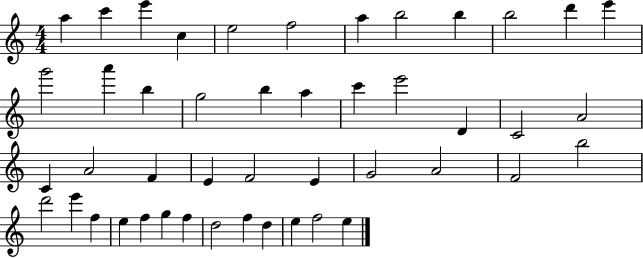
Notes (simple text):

A5/q C6/q E6/q C5/q E5/h F5/h A5/q B5/h B5/q B5/h D6/q E6/q G6/h A6/q B5/q G5/h B5/q A5/q C6/q E6/h D4/q C4/h A4/h C4/q A4/h F4/q E4/q F4/h E4/q G4/h A4/h F4/h B5/h D6/h E6/q F5/q E5/q F5/q G5/q F5/q D5/h F5/q D5/q E5/q F5/h E5/q